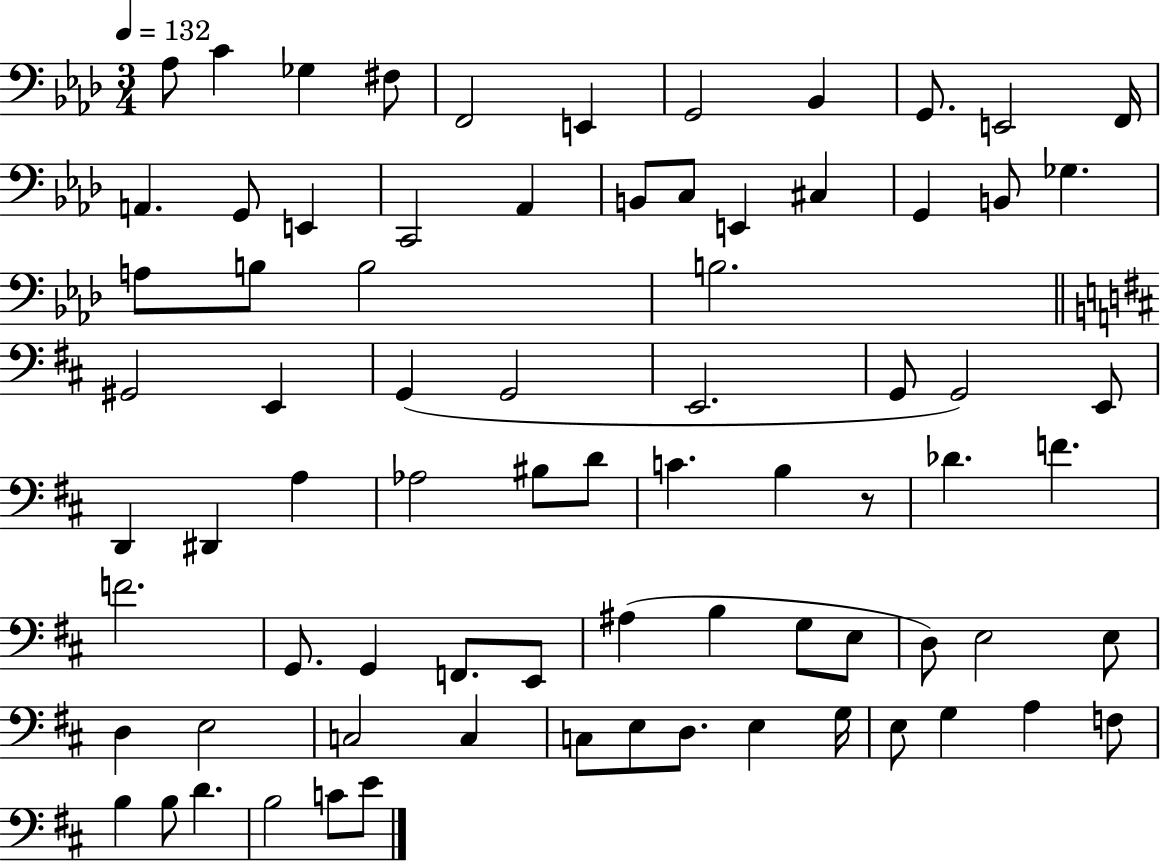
{
  \clef bass
  \numericTimeSignature
  \time 3/4
  \key aes \major
  \tempo 4 = 132
  aes8 c'4 ges4 fis8 | f,2 e,4 | g,2 bes,4 | g,8. e,2 f,16 | \break a,4. g,8 e,4 | c,2 aes,4 | b,8 c8 e,4 cis4 | g,4 b,8 ges4. | \break a8 b8 b2 | b2. | \bar "||" \break \key b \minor gis,2 e,4 | g,4( g,2 | e,2. | g,8 g,2) e,8 | \break d,4 dis,4 a4 | aes2 bis8 d'8 | c'4. b4 r8 | des'4. f'4. | \break f'2. | g,8. g,4 f,8. e,8 | ais4( b4 g8 e8 | d8) e2 e8 | \break d4 e2 | c2 c4 | c8 e8 d8. e4 g16 | e8 g4 a4 f8 | \break b4 b8 d'4. | b2 c'8 e'8 | \bar "|."
}